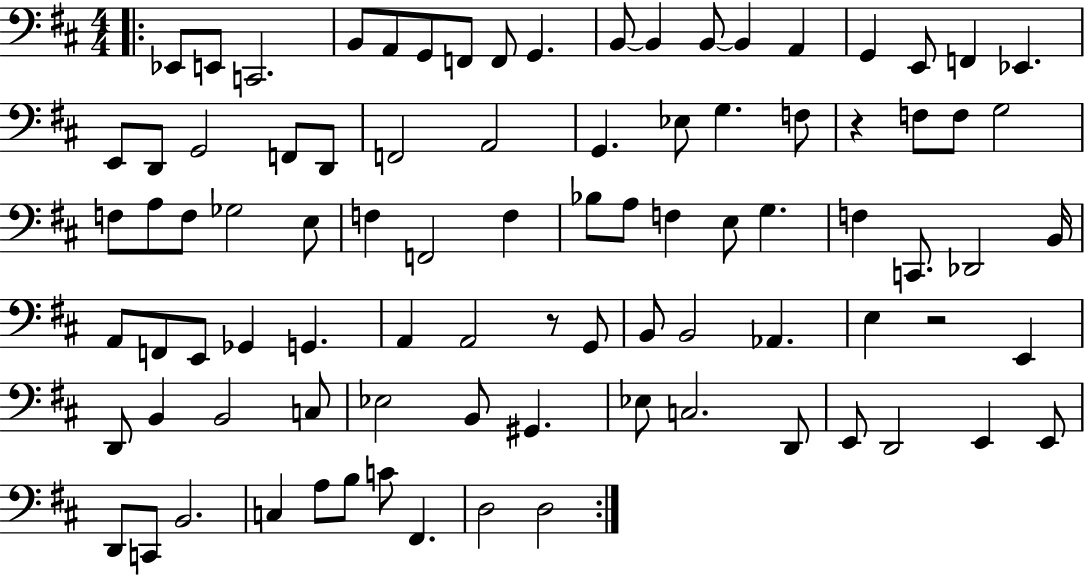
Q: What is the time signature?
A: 4/4